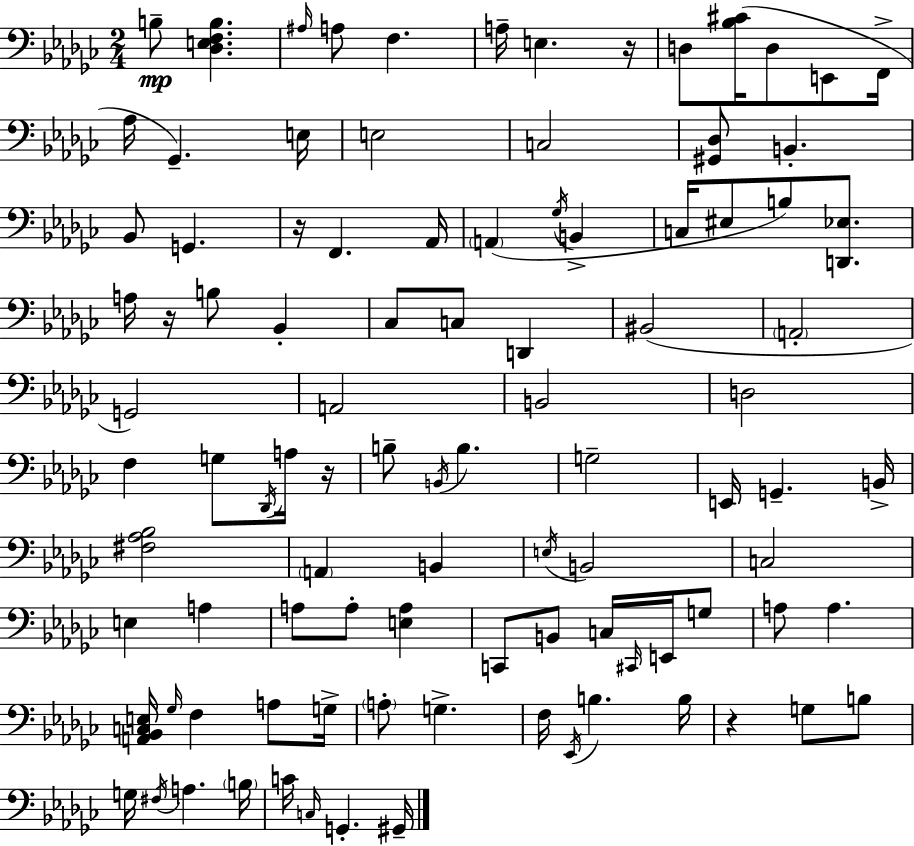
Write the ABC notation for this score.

X:1
T:
M:2/4
L:1/8
K:Ebm clef=bass
!mp!!tenuto!=B, [D,=E,F,=B,]3 | {^A,/2} =A, F,3 | !tenuto!=A,/2 =E,3 z/2 | =D, ([B,^C]/2 =D, =E,, !accent!F,,/2 |
A,/2 !tenuto!G,,3) =E,/2 | =E,4 | =C,4 | [^G,,D,] .=B,,3 |
B,, =G,,3 | z/2 F,,3 A,,/2 | (=A,,2 {/G,/2} !accent!=B,,2 | =C,/2 ^E, =B,) [=D,,_E,]3/2 |
=A,/2 z/2 =B, ._B,,2 | C, =C, =D,,2 | (^B,,4 | .=A,,4 |
=G,,4) | =A,,4 | =B,,4 | =D,4 |
F,2 =G, {/D,,/2} =A,/2 z/2 | !tenuto!=B, {/=B,,/2} =B,3 | !tenuto!=G,4 | =E,,/2 !tenuto!=G,,3 !accent!=B,,/2 |
[^F,A,B,]4 | =A,,2 =B,,2 | {/=E,/2} =B,,4 | =C,4 |
=E,2 =A,2 | =A, .=A, [=E,=A,]2 | =C,, =B,, =C,/2 {^C,,/2} =E,,/2 =G, | =A, =A,3 |
[=A,,B,,=C,=E,]/2 {G,/2} F,2 =A, !accent!=G,/2 | .=A, !accent!=G,3 | F,/2 {/E,,/2} =B,3 =B,/2 | z2 =G, =B, |
=G,/2 {/^F,/2} =A,3 =B,/2 | =C/2 {=C,/2} .=G,,3 !tenuto!^G,,/2 |]